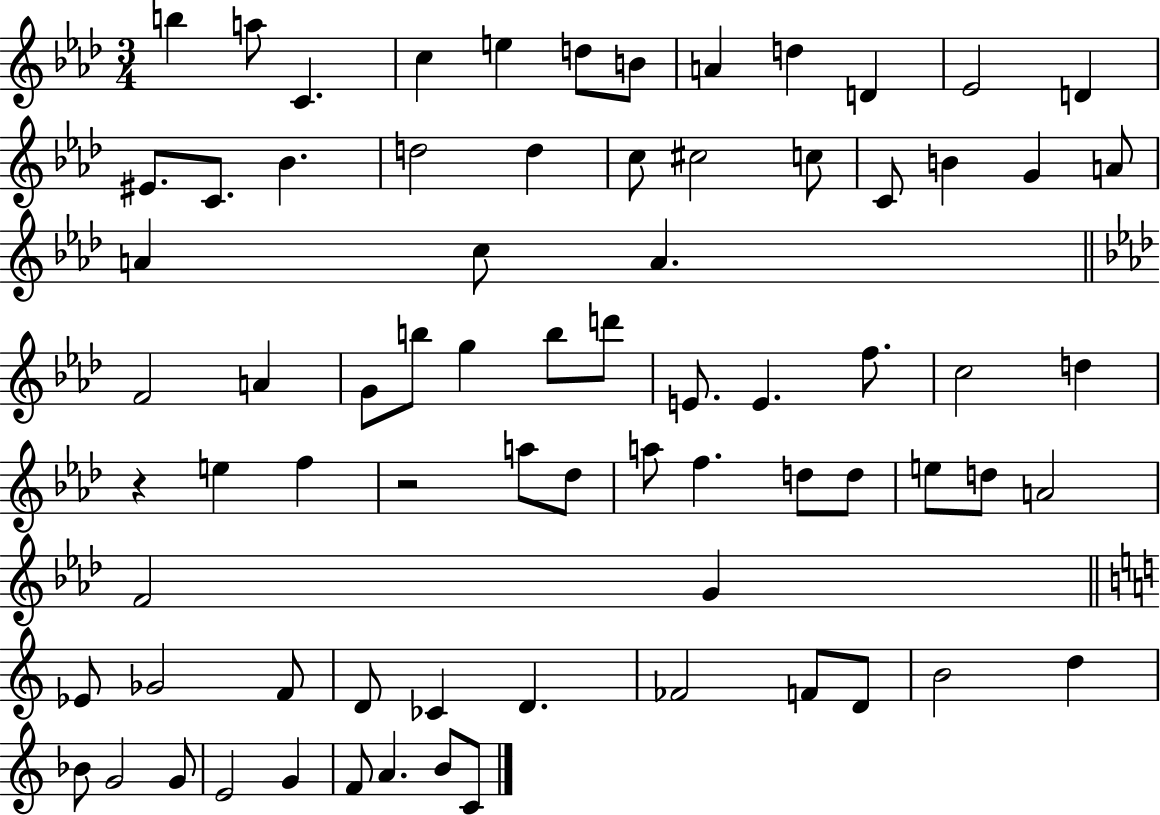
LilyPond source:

{
  \clef treble
  \numericTimeSignature
  \time 3/4
  \key aes \major
  b''4 a''8 c'4. | c''4 e''4 d''8 b'8 | a'4 d''4 d'4 | ees'2 d'4 | \break eis'8. c'8. bes'4. | d''2 d''4 | c''8 cis''2 c''8 | c'8 b'4 g'4 a'8 | \break a'4 c''8 a'4. | \bar "||" \break \key aes \major f'2 a'4 | g'8 b''8 g''4 b''8 d'''8 | e'8. e'4. f''8. | c''2 d''4 | \break r4 e''4 f''4 | r2 a''8 des''8 | a''8 f''4. d''8 d''8 | e''8 d''8 a'2 | \break f'2 g'4 | \bar "||" \break \key c \major ees'8 ges'2 f'8 | d'8 ces'4 d'4. | fes'2 f'8 d'8 | b'2 d''4 | \break bes'8 g'2 g'8 | e'2 g'4 | f'8 a'4. b'8 c'8 | \bar "|."
}